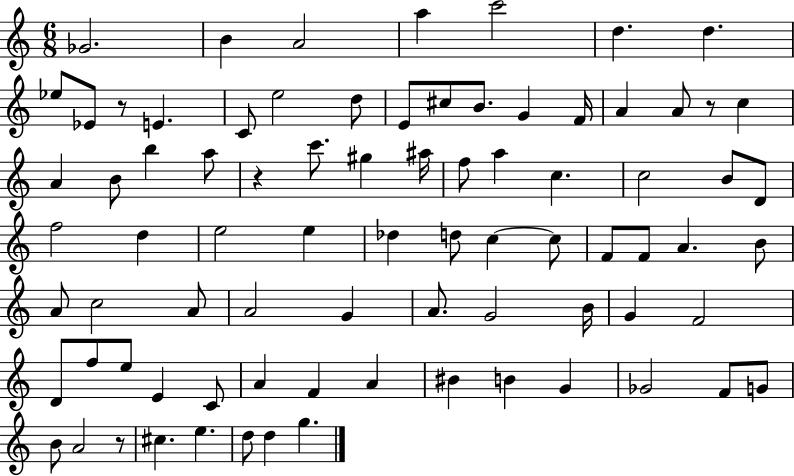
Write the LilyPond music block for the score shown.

{
  \clef treble
  \numericTimeSignature
  \time 6/8
  \key c \major
  ges'2. | b'4 a'2 | a''4 c'''2 | d''4. d''4. | \break ees''8 ees'8 r8 e'4. | c'8 e''2 d''8 | e'8 cis''8 b'8. g'4 f'16 | a'4 a'8 r8 c''4 | \break a'4 b'8 b''4 a''8 | r4 c'''8. gis''4 ais''16 | f''8 a''4 c''4. | c''2 b'8 d'8 | \break f''2 d''4 | e''2 e''4 | des''4 d''8 c''4~ c''8 | f'8 f'8 a'4. b'8 | \break a'8 c''2 a'8 | a'2 g'4 | a'8. g'2 b'16 | g'4 f'2 | \break d'8 f''8 e''8 e'4 c'8 | a'4 f'4 a'4 | bis'4 b'4 g'4 | ges'2 f'8 g'8 | \break b'8 a'2 r8 | cis''4. e''4. | d''8 d''4 g''4. | \bar "|."
}